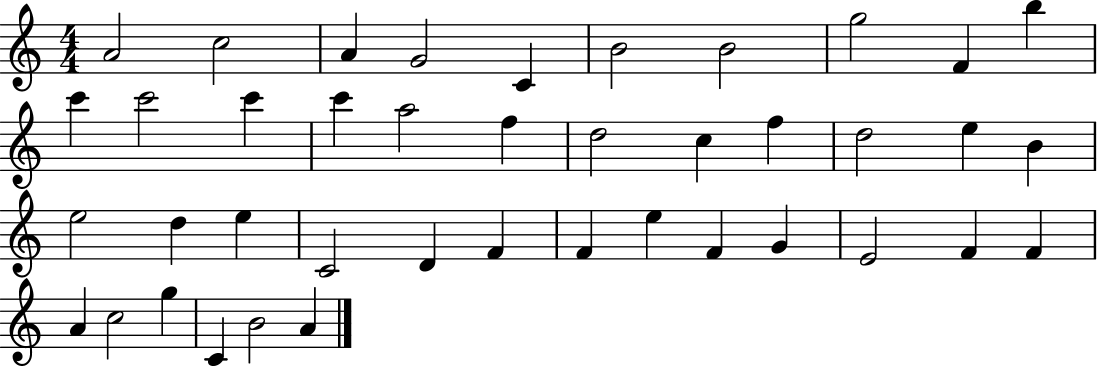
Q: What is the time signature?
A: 4/4